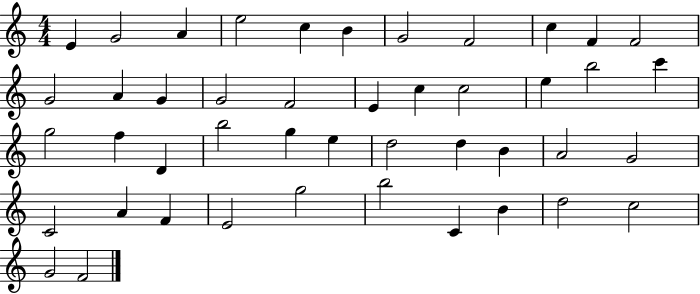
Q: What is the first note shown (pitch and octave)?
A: E4